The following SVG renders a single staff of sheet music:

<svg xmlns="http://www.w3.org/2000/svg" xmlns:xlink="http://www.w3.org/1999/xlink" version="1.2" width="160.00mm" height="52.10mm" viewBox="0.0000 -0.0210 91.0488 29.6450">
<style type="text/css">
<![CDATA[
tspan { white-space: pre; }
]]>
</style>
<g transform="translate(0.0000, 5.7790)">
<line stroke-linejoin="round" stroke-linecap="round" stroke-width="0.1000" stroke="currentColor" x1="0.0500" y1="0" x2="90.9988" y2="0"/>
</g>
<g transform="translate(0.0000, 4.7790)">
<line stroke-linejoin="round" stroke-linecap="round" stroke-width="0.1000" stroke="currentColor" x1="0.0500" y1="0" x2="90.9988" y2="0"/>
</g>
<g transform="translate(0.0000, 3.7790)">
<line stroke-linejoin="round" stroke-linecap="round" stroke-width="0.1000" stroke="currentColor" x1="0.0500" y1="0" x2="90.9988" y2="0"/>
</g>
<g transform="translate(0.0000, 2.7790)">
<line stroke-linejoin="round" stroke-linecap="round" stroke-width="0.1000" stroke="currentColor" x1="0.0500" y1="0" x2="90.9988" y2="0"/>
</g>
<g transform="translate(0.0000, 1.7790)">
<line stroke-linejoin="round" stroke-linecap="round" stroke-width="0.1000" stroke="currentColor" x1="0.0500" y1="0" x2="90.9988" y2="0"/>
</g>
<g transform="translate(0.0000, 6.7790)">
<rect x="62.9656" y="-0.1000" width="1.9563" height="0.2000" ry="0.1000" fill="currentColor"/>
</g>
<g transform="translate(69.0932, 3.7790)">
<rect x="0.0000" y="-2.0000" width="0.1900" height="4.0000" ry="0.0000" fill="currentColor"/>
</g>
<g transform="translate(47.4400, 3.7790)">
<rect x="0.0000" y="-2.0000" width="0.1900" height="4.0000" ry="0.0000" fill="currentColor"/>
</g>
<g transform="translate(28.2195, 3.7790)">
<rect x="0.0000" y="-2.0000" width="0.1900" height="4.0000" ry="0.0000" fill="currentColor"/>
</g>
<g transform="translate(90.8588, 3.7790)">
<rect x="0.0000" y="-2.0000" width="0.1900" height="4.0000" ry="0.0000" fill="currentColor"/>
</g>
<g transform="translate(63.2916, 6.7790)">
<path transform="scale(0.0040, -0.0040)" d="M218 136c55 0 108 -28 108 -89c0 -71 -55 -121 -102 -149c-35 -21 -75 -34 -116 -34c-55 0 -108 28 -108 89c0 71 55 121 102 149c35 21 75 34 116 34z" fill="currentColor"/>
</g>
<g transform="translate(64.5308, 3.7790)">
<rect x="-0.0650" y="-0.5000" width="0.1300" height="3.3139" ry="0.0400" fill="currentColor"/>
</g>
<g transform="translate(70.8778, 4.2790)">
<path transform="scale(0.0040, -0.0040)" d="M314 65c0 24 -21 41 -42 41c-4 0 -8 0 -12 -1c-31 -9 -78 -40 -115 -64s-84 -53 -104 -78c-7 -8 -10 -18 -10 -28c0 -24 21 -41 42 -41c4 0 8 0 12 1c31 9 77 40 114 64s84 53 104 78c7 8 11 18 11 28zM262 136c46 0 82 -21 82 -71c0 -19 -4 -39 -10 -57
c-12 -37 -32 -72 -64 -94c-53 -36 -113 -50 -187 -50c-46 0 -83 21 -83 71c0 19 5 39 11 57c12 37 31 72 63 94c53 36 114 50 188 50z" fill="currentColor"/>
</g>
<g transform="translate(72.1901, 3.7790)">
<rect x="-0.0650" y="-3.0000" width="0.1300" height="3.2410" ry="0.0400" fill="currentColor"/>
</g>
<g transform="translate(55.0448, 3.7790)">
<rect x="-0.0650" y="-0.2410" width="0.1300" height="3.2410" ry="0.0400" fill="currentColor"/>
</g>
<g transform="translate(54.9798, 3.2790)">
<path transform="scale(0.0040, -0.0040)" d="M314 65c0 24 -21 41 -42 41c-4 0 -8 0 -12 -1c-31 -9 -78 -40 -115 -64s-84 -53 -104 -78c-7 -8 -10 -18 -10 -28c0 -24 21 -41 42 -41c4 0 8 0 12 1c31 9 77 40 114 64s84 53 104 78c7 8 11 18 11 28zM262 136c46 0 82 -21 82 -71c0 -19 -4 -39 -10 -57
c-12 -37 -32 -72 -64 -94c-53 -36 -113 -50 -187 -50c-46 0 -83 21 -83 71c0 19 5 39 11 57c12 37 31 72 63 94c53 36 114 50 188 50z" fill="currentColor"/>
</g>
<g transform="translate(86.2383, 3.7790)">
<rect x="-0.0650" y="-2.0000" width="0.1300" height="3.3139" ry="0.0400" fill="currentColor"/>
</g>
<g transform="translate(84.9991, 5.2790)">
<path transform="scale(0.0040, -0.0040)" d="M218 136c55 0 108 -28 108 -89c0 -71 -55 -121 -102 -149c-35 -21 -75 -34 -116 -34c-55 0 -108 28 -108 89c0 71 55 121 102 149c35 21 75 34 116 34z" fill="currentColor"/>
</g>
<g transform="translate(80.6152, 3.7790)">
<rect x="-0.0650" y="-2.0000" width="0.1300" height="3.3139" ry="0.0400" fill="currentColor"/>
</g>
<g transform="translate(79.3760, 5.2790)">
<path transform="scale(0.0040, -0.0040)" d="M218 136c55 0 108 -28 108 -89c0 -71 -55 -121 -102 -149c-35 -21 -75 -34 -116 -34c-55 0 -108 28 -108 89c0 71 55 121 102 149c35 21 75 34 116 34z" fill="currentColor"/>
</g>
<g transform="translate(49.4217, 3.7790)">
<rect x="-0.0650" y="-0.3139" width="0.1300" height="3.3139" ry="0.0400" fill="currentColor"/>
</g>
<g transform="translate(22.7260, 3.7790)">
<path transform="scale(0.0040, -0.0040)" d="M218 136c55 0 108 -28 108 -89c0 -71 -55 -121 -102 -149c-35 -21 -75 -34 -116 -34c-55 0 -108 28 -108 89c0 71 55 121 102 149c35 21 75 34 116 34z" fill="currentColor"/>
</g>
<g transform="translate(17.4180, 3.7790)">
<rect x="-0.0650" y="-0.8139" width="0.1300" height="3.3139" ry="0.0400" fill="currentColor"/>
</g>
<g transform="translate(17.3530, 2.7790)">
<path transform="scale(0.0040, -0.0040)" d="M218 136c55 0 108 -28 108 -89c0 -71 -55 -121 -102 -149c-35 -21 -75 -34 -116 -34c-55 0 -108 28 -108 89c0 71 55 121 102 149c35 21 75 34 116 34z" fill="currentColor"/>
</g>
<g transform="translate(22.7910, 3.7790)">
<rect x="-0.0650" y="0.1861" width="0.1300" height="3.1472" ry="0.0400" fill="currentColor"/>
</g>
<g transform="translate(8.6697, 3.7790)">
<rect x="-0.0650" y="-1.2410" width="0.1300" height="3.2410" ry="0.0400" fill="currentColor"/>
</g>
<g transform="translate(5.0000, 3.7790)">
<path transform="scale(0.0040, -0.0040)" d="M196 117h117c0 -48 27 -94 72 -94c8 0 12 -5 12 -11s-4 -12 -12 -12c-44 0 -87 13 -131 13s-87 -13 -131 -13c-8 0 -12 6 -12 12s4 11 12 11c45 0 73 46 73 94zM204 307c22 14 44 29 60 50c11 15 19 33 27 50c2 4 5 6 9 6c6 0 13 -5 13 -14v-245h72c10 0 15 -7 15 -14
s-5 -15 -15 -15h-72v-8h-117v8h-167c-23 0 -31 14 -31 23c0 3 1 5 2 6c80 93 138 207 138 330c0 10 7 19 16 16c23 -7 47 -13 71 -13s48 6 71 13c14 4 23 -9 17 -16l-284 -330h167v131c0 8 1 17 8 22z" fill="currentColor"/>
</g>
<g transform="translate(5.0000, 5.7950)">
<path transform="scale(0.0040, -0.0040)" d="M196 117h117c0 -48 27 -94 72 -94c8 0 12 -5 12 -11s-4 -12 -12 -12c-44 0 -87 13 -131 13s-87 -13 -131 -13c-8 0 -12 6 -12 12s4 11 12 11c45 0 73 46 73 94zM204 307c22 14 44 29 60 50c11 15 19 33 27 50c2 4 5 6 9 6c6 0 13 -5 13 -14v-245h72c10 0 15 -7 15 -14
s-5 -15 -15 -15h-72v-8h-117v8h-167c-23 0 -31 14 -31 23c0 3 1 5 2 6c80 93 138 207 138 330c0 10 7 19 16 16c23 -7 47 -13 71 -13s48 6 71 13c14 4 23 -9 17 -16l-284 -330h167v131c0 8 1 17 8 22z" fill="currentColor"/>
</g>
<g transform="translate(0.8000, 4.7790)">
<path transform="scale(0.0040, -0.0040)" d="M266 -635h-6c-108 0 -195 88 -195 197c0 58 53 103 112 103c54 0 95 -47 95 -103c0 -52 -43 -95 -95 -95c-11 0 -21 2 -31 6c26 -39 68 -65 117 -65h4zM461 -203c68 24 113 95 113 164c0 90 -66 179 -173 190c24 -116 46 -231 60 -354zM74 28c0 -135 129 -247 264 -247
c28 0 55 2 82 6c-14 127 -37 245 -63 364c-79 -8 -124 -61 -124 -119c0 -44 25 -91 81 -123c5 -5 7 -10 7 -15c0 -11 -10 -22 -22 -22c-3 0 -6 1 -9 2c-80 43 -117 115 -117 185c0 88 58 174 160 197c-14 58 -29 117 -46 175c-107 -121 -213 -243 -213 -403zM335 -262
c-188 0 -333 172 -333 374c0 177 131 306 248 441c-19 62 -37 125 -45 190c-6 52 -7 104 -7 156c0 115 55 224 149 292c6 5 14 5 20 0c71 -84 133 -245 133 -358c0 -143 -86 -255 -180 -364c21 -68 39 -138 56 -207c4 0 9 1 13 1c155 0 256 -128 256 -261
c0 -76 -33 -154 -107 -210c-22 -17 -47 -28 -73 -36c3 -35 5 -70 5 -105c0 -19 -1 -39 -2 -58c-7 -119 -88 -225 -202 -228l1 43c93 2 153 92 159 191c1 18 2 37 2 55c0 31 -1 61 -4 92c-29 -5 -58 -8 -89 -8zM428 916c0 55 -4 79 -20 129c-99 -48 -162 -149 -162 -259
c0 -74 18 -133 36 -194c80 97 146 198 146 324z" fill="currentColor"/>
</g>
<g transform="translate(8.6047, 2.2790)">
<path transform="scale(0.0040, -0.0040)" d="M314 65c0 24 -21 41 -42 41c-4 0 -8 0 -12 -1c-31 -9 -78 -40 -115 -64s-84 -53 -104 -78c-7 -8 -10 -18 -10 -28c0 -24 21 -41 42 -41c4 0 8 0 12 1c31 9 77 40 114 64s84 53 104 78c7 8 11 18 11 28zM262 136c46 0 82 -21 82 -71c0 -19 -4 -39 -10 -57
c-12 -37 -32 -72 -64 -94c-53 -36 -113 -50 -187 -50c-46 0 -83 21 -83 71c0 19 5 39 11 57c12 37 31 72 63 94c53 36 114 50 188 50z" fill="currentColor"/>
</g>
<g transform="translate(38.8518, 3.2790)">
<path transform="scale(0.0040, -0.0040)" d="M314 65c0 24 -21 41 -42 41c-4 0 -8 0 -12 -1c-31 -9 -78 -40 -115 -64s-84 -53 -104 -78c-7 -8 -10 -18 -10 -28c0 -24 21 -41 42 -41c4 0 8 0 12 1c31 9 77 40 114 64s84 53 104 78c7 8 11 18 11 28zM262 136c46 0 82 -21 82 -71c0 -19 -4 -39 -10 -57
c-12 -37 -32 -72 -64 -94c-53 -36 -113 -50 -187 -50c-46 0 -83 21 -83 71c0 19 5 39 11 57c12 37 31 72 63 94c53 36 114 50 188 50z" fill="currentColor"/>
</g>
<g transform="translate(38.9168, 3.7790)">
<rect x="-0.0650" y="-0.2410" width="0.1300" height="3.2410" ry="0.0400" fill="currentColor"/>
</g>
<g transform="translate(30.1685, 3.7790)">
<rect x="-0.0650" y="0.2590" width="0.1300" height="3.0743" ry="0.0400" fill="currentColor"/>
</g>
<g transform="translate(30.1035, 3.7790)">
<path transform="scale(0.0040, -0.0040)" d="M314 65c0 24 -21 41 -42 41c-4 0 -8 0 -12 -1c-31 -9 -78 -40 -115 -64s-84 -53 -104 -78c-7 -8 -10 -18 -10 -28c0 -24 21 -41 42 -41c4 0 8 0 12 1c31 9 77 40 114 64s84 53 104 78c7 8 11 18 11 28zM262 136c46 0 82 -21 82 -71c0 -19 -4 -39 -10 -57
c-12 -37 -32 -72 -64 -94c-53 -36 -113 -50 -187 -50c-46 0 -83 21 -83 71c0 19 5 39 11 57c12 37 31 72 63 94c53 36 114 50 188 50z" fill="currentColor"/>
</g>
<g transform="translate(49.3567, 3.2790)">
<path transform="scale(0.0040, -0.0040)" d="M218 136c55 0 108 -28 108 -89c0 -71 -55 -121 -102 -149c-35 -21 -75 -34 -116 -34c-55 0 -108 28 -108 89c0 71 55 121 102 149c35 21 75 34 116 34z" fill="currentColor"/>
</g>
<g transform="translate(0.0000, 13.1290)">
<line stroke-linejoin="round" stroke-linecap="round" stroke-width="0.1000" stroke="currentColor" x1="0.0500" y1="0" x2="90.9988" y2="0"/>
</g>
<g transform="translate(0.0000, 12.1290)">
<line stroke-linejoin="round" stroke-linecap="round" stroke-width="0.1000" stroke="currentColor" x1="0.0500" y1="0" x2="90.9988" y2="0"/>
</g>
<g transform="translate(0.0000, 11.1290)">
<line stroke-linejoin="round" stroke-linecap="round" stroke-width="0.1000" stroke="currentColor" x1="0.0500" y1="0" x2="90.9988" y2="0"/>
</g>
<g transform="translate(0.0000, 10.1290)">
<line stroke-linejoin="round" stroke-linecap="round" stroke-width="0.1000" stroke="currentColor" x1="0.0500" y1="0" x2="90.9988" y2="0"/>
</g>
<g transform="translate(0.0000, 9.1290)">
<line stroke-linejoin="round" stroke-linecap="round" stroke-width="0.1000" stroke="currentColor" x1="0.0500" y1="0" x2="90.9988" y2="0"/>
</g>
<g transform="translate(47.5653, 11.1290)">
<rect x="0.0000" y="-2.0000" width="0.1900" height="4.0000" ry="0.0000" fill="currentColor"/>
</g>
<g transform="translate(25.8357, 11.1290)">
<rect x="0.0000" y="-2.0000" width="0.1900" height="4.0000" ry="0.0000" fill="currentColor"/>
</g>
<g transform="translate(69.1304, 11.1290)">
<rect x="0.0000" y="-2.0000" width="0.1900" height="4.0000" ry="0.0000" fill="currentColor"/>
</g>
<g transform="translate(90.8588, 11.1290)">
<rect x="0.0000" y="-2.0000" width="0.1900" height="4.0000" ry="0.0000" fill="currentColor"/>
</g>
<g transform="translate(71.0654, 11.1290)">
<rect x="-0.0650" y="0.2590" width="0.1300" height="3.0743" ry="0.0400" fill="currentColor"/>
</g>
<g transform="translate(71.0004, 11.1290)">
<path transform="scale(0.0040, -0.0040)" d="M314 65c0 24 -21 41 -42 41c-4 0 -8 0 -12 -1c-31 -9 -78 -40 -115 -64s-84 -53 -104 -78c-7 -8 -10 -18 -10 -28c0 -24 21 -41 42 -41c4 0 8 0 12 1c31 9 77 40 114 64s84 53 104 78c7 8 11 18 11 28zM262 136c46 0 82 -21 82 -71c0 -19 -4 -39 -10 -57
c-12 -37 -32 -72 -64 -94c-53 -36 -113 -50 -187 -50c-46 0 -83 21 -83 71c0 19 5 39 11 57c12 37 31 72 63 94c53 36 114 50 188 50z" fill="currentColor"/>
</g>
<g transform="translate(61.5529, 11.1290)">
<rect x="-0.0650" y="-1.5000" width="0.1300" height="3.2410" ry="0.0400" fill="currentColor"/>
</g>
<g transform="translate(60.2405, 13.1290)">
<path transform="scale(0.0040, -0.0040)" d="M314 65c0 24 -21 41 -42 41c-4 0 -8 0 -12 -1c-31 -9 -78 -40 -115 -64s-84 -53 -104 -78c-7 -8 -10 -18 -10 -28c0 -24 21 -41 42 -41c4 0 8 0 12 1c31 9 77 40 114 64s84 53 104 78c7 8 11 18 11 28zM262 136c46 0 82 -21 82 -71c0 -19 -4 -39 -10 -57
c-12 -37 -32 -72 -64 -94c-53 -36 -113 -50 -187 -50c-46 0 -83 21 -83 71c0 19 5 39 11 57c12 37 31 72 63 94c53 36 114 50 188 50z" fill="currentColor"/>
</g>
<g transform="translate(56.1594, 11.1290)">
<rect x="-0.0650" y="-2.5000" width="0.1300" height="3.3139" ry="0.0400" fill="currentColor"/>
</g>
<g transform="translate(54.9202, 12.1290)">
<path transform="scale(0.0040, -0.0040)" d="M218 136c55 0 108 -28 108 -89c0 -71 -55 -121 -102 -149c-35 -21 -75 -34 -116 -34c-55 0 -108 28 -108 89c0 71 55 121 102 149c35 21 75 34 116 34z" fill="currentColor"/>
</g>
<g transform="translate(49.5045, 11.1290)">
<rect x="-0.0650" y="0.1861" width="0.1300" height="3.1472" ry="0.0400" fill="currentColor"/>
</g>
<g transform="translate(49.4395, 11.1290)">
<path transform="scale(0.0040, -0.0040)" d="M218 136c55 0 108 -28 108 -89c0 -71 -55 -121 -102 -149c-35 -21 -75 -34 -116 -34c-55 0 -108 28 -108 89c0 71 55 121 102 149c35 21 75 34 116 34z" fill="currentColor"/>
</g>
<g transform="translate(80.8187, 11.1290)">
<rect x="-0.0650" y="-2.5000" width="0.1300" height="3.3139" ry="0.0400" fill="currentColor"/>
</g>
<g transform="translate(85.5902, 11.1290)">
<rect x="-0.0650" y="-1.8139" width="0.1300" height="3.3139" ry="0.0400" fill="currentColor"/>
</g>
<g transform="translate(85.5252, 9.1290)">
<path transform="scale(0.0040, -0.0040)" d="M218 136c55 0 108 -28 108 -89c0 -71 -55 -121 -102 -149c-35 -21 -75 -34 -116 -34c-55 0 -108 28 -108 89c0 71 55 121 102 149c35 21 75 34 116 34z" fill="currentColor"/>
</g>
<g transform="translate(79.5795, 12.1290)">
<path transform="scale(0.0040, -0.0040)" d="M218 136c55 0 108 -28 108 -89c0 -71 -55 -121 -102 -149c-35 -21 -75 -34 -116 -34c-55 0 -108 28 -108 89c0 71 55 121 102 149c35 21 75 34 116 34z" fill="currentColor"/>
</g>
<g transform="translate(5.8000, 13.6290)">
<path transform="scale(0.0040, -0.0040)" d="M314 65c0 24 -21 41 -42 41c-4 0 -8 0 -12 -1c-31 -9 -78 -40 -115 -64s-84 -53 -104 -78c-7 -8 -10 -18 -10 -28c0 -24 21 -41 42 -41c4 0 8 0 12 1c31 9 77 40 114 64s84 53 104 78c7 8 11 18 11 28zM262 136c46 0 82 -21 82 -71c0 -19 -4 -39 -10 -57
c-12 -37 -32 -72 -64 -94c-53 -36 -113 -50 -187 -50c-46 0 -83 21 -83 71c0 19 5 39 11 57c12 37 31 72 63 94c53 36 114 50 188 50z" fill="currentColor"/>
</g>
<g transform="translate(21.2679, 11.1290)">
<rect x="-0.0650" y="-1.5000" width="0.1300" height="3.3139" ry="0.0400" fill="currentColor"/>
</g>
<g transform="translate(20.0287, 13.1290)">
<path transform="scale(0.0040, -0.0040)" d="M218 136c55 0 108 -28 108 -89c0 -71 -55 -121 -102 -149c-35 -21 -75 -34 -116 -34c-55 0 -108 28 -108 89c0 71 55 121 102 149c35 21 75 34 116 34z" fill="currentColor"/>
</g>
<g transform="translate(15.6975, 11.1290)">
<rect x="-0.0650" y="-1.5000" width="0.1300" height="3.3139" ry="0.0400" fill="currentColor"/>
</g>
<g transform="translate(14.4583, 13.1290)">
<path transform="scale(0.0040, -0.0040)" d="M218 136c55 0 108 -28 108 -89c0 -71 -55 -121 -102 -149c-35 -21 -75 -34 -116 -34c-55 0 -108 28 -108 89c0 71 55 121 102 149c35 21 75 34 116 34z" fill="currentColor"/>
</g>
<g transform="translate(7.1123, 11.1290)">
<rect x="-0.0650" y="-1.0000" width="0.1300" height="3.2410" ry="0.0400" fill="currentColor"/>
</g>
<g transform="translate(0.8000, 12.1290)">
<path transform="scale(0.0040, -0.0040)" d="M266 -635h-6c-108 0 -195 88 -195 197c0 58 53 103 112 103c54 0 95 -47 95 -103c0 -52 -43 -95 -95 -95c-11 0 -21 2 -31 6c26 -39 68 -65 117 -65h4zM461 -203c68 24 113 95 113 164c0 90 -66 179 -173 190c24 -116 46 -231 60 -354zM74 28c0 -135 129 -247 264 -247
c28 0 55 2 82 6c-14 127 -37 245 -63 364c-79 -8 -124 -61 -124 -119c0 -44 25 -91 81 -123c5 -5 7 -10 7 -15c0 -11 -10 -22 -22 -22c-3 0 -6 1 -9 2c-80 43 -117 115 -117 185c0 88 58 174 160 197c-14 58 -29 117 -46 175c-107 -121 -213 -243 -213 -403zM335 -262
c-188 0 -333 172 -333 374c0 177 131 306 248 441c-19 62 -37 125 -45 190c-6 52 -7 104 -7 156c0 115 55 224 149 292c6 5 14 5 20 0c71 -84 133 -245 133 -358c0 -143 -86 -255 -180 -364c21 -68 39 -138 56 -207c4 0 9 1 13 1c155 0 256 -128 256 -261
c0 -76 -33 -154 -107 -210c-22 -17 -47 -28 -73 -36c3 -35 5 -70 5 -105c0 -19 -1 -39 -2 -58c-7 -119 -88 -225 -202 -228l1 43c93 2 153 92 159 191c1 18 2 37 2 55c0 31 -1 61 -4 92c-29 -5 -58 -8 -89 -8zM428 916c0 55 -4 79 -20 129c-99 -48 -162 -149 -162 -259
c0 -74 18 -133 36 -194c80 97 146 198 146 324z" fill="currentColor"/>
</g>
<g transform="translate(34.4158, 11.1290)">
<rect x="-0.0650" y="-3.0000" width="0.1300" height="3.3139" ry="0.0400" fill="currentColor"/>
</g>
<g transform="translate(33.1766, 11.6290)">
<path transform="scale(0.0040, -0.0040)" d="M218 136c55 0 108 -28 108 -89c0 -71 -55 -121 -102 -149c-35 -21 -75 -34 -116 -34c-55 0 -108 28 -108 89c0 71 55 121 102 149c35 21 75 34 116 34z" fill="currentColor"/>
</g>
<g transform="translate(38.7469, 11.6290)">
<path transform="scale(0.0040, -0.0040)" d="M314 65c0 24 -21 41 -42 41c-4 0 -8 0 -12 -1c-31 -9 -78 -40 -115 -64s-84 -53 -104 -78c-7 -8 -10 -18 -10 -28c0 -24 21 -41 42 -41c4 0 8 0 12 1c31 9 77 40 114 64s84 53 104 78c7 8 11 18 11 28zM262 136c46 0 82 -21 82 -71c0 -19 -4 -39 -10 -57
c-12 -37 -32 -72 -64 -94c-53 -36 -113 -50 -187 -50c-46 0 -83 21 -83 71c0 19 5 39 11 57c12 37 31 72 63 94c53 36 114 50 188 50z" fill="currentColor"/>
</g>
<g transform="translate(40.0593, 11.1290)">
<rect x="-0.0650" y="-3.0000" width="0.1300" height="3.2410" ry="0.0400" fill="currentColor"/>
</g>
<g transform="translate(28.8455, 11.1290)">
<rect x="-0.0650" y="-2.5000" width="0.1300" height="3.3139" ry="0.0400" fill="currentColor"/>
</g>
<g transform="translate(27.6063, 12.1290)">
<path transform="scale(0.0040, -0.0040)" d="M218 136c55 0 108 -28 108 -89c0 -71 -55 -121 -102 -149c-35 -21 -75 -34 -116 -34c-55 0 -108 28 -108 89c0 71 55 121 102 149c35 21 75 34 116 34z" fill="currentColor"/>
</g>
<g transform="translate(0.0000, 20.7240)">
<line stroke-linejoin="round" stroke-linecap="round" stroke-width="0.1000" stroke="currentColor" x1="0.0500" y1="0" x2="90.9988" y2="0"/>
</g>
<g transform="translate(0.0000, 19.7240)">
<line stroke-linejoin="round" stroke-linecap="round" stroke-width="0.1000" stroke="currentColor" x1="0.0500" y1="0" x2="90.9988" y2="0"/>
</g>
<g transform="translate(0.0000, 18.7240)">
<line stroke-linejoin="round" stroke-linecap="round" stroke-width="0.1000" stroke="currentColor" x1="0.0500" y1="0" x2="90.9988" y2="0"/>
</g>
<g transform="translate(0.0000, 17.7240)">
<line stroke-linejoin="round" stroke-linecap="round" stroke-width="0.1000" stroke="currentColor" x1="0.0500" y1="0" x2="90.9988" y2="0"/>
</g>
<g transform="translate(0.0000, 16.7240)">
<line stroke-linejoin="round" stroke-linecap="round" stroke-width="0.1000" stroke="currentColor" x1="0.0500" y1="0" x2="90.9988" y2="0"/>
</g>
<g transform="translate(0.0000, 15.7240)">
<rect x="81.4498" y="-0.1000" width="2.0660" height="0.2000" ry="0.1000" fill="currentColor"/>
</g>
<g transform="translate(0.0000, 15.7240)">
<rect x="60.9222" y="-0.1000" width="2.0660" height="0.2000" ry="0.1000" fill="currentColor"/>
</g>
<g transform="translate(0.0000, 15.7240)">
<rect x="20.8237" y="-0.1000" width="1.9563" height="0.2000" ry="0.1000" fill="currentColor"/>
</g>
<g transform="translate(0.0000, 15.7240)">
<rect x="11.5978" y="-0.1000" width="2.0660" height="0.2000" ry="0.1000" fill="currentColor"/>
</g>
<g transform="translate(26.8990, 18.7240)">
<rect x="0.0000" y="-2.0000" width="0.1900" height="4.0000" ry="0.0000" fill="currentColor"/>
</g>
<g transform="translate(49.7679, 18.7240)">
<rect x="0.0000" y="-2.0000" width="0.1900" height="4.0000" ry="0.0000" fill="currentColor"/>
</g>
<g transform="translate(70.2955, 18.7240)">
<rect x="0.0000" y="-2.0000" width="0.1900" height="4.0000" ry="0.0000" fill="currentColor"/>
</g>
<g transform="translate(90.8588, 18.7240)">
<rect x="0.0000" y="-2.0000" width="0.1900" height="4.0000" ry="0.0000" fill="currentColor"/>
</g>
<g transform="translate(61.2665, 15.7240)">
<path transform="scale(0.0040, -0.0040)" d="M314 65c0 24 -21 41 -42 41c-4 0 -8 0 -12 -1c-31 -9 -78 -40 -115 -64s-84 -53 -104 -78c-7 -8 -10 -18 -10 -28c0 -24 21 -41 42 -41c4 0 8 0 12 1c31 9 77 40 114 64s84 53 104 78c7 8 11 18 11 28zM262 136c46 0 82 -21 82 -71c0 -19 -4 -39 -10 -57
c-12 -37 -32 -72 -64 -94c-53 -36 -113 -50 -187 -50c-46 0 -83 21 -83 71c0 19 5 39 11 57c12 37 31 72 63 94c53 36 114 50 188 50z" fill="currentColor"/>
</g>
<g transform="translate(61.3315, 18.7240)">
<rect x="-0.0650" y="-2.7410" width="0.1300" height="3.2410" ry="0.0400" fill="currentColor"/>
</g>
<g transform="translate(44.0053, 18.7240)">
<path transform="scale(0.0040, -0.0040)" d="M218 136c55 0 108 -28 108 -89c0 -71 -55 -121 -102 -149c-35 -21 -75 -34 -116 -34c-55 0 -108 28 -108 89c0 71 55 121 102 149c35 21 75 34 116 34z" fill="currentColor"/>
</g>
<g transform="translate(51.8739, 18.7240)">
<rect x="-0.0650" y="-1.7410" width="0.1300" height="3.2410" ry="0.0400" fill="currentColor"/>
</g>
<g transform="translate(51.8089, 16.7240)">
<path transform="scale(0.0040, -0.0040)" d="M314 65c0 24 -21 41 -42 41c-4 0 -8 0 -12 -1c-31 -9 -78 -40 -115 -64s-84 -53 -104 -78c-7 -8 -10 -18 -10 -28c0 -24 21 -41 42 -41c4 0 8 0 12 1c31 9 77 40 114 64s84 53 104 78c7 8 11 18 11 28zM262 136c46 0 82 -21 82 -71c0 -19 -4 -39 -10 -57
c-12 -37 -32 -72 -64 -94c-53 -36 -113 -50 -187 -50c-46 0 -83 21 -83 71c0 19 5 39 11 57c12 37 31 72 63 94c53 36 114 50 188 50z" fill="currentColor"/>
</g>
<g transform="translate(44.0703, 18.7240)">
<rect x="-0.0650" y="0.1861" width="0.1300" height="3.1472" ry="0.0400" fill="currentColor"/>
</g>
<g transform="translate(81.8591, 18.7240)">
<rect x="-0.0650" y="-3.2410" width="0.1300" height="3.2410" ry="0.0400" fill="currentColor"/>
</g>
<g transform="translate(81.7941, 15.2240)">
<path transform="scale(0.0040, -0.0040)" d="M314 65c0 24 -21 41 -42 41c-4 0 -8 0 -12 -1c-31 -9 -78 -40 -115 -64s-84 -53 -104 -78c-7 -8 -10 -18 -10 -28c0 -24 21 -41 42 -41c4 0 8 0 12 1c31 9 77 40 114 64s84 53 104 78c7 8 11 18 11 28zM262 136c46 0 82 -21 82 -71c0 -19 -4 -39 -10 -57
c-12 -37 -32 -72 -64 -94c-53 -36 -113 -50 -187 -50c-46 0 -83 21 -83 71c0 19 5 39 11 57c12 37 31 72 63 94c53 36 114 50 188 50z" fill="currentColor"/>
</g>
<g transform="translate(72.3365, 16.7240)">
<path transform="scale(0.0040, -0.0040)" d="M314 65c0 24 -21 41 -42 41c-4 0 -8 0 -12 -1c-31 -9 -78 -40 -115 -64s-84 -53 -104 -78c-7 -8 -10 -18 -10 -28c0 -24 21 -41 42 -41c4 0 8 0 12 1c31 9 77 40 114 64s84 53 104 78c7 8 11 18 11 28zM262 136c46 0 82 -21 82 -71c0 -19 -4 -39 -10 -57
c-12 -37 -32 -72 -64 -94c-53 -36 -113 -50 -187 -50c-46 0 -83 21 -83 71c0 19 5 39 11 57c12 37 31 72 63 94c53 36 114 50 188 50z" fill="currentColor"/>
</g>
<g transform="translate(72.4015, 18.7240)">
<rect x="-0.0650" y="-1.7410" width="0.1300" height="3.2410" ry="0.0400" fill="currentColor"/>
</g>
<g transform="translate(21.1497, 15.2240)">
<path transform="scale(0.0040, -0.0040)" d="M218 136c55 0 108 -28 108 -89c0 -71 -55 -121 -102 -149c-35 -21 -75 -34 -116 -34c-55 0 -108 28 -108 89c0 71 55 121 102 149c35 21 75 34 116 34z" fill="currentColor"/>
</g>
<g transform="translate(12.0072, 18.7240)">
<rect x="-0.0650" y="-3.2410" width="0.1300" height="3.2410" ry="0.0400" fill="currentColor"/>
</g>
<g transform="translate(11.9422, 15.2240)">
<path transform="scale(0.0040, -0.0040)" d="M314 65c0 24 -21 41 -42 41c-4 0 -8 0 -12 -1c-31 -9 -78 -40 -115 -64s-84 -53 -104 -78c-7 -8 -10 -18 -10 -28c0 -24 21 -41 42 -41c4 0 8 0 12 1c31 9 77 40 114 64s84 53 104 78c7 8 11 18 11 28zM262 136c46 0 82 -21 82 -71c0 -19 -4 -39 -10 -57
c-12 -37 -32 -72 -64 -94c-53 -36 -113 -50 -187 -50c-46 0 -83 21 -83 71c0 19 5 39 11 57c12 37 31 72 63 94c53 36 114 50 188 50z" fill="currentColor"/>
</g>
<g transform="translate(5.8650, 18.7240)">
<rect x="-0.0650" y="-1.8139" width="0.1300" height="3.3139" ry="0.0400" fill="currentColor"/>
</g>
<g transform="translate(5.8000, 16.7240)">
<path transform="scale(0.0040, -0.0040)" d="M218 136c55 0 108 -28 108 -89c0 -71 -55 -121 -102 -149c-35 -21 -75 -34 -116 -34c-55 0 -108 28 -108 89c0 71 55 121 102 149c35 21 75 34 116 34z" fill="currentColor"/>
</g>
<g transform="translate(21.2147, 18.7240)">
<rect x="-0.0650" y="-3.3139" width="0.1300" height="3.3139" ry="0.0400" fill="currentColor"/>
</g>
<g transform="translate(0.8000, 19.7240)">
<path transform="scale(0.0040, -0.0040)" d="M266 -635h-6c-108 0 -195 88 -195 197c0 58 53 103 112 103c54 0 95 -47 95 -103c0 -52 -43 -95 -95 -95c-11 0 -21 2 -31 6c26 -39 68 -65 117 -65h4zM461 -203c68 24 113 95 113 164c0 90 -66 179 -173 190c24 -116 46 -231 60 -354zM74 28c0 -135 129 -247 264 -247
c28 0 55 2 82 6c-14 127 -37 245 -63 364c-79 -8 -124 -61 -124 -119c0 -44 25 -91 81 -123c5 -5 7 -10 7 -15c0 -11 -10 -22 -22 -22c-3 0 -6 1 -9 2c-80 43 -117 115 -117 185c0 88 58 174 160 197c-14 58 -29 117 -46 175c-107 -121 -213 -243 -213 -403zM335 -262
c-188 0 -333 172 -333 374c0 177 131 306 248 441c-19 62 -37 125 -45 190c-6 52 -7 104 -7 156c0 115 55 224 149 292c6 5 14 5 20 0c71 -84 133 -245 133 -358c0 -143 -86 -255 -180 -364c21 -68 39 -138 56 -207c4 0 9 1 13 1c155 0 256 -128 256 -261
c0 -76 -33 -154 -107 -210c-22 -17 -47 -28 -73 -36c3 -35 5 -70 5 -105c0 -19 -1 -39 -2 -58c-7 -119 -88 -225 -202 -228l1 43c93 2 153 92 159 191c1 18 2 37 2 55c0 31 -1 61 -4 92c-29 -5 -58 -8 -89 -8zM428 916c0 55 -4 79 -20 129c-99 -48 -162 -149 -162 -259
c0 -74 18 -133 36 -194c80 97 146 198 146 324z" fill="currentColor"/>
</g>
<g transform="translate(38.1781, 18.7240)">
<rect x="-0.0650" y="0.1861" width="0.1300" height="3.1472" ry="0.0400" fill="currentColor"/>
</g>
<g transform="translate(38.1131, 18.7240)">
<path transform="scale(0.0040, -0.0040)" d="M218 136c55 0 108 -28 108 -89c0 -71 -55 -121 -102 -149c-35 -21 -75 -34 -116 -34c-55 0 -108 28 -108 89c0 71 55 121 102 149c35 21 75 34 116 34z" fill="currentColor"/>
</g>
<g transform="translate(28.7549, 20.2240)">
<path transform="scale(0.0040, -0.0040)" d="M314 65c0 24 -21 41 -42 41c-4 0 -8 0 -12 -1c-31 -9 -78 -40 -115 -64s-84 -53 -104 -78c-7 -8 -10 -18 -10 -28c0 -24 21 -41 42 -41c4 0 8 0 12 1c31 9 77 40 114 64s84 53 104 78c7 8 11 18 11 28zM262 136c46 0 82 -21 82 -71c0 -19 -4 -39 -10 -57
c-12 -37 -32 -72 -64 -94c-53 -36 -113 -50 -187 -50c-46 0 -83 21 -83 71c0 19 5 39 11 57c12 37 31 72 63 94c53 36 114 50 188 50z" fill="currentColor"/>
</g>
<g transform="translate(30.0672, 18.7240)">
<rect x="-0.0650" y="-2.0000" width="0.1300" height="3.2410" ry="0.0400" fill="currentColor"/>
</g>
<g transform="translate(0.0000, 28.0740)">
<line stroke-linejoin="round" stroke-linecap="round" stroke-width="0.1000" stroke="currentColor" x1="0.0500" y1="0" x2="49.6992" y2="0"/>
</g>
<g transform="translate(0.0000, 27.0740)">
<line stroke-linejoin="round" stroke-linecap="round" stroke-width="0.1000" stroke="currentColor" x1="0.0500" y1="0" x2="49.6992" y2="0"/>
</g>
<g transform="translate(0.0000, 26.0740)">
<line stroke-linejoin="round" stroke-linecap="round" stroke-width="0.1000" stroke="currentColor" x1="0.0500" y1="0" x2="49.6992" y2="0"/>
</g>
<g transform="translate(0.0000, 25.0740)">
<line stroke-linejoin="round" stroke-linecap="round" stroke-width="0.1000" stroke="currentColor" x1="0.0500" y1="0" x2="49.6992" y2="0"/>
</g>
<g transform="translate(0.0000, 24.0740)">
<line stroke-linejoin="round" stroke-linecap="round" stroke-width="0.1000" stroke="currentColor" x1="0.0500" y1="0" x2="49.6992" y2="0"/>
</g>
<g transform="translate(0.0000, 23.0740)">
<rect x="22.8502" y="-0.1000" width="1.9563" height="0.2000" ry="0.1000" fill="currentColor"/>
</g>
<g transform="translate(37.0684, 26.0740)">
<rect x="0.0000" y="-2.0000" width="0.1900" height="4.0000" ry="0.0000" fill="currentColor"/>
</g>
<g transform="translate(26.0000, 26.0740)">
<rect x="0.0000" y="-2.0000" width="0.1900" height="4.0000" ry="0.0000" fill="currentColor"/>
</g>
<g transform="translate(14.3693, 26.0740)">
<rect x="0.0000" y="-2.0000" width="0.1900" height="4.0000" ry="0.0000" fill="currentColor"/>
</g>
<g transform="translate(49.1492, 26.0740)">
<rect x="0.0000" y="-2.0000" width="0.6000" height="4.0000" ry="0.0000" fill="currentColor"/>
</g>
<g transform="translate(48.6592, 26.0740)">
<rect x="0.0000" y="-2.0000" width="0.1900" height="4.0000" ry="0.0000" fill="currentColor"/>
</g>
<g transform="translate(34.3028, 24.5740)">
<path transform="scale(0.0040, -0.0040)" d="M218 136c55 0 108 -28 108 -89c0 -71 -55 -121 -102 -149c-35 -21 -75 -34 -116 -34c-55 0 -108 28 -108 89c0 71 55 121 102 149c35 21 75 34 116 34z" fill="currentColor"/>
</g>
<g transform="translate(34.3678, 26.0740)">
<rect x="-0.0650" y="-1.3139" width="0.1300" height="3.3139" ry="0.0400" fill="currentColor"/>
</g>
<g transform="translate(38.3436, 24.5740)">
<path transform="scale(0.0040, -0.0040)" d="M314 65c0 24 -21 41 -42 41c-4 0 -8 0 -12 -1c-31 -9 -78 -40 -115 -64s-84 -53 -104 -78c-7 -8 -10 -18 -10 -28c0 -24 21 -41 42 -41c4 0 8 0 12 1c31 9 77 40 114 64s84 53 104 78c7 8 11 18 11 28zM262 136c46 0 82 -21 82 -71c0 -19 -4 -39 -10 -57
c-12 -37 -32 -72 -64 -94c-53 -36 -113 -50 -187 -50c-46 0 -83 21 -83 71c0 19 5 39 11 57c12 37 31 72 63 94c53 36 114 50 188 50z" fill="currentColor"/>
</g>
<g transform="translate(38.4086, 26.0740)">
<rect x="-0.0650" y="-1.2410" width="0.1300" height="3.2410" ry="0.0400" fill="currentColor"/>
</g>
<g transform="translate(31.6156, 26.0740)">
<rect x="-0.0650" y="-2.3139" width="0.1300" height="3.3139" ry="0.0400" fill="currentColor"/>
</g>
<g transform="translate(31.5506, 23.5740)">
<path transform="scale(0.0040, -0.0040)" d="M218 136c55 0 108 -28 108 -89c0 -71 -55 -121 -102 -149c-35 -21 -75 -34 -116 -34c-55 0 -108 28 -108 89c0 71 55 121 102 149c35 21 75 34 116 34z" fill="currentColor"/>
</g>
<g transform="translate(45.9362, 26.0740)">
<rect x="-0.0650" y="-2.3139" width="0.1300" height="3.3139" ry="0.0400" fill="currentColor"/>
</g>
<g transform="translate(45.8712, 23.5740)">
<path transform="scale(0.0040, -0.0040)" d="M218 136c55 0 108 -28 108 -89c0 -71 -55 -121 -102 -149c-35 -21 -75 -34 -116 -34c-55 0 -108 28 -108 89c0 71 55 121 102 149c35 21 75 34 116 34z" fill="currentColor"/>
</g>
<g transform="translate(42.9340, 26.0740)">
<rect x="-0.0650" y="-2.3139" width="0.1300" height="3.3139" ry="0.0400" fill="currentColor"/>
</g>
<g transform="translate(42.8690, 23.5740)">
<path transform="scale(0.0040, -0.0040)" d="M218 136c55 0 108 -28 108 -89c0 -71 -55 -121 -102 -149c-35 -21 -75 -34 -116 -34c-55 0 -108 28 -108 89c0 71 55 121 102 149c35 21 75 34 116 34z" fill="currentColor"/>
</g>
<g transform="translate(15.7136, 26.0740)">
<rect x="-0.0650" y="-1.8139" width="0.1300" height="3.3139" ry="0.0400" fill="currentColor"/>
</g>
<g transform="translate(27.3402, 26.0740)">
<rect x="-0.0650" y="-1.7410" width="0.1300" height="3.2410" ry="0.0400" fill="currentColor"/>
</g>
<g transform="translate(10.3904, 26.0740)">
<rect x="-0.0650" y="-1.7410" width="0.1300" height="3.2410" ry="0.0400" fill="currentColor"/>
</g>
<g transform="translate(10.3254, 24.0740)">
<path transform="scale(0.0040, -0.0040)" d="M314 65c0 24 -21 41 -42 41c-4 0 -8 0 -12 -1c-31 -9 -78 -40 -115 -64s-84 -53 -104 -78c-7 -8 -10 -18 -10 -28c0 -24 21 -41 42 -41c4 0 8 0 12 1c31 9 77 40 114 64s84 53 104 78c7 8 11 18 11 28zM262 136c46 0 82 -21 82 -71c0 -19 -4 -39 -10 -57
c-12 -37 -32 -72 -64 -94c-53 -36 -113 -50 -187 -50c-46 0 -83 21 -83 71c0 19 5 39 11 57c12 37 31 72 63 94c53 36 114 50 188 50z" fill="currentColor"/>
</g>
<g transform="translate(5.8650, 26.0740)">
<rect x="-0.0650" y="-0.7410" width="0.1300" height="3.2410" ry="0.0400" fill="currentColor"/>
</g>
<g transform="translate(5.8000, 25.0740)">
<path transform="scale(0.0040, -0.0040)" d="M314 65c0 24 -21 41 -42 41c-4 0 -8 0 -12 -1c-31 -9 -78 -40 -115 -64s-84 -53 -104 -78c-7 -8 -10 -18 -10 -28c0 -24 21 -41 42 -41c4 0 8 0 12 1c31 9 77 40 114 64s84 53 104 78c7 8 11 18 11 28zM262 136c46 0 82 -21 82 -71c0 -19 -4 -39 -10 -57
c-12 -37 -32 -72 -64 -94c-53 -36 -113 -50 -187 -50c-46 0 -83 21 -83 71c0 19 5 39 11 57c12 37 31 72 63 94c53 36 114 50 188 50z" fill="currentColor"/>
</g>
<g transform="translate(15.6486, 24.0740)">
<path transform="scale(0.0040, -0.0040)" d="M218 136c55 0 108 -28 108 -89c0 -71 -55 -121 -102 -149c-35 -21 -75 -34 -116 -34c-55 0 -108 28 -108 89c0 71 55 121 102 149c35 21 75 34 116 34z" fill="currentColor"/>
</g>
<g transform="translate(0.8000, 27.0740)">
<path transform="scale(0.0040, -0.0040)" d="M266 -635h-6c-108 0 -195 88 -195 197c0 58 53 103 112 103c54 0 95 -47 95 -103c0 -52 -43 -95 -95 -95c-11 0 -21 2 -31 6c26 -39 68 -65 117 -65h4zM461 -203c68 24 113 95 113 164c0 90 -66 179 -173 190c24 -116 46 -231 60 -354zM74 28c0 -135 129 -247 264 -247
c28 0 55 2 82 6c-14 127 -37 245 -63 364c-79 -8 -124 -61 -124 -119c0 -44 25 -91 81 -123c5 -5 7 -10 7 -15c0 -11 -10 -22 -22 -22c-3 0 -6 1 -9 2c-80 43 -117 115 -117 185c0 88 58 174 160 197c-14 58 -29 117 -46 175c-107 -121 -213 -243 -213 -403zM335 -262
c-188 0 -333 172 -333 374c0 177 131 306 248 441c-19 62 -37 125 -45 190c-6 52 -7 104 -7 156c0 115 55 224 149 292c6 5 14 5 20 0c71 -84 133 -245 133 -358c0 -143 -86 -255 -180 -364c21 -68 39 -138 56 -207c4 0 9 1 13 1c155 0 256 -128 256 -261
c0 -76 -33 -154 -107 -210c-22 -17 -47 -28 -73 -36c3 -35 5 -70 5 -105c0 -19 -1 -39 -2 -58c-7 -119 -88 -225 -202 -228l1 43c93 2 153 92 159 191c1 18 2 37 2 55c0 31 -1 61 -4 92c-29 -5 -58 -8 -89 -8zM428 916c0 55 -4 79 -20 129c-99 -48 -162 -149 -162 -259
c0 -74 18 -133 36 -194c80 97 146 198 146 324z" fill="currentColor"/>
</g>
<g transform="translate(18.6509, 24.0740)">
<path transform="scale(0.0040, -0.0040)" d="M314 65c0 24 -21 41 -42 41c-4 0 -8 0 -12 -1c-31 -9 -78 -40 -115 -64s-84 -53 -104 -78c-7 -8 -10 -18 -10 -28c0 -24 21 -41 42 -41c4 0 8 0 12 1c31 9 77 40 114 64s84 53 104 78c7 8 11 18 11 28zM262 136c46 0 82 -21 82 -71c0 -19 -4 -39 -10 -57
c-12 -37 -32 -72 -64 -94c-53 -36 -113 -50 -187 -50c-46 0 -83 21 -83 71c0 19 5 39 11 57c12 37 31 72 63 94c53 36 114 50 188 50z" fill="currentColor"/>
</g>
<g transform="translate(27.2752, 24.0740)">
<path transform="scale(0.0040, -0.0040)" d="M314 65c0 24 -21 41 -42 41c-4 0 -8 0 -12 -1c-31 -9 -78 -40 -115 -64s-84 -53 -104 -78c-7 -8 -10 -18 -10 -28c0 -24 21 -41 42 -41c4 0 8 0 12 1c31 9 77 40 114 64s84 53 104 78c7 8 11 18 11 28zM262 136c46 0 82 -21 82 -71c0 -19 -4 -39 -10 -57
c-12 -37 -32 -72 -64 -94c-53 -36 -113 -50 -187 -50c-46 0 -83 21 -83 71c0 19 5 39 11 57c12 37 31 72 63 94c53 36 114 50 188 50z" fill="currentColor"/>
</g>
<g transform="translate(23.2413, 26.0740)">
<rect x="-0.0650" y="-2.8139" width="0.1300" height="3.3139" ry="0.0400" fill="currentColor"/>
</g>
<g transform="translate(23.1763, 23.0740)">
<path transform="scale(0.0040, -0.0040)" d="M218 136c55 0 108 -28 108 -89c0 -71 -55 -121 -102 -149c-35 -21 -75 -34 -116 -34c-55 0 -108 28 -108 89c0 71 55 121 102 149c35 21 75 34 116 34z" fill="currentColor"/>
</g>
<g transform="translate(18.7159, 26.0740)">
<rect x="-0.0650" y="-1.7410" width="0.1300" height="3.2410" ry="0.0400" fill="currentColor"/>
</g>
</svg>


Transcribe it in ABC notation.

X:1
T:
M:4/4
L:1/8
K:C
e4 d2 B2 | B4 c4 | c2 c4 C2 | A4 F2 F2 |
D4 E2 E2 | G2 A2 A4 | B2 G2 E4 | B4 G2 f2 |
f2 b4 b2 | F4 B2 B2 | f4 a4 | f4 b4 |
d4 f4 | f2 f4 a2 | f4 g2 e2 | e4 g2 g2 |]